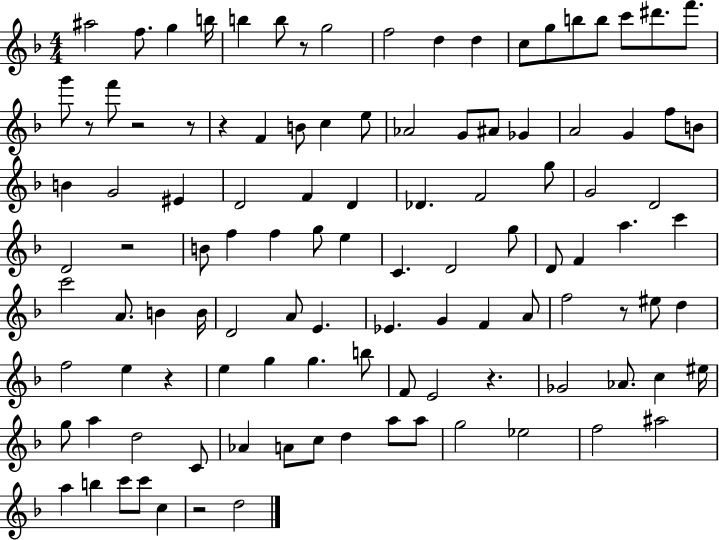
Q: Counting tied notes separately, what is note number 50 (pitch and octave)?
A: D4